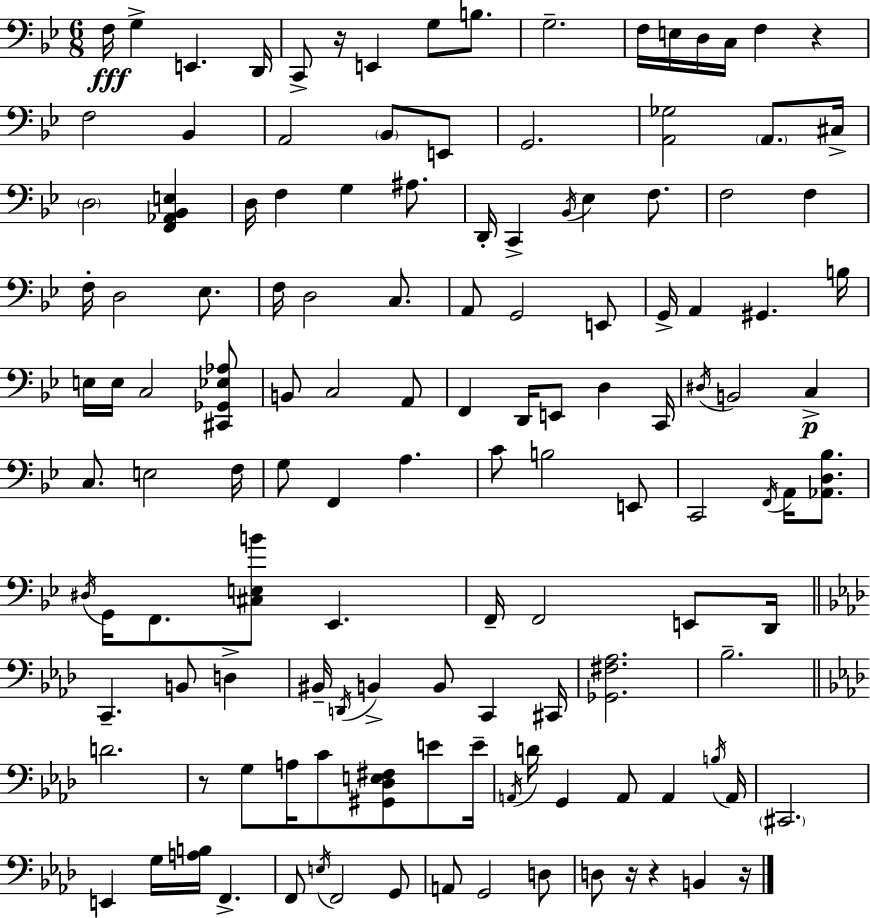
F3/s G3/q E2/q. D2/s C2/e R/s E2/q G3/e B3/e. G3/h. F3/s E3/s D3/s C3/s F3/q R/q F3/h Bb2/q A2/h Bb2/e E2/e G2/h. [A2,Gb3]/h A2/e. C#3/s D3/h [F2,Ab2,Bb2,E3]/q D3/s F3/q G3/q A#3/e. D2/s C2/q {Bb2/s} Eb3/q F3/e. F3/h F3/q F3/s D3/h Eb3/e. F3/s D3/h C3/e. A2/e G2/h E2/e G2/s A2/q G#2/q. B3/s E3/s E3/s C3/h [C#2,Gb2,Eb3,Ab3]/e B2/e C3/h A2/e F2/q D2/s E2/e D3/q C2/s {D#3/s} B2/h C3/q C3/e. E3/h F3/s G3/e F2/q A3/q. C4/e B3/h E2/e C2/h {F2/s} A2/s [Ab2,D3,Bb3]/e. {D#3/s} G2/s F2/e. [C#3,E3,B4]/e Eb2/q. F2/s F2/h E2/e D2/s C2/q. B2/e D3/q B#2/s {D2/s} B2/q B2/e C2/q C#2/s [Gb2,F#3,Ab3]/h. Bb3/h. D4/h. R/e G3/e A3/s C4/e [G#2,Db3,E3,F#3]/e E4/e E4/s {A2/s} D4/s G2/q A2/e A2/q {B3/s} A2/s C#2/h. E2/q G3/s [A3,B3]/s F2/q. F2/e {E3/s} F2/h G2/e A2/e G2/h D3/e D3/e R/s R/q B2/q R/s